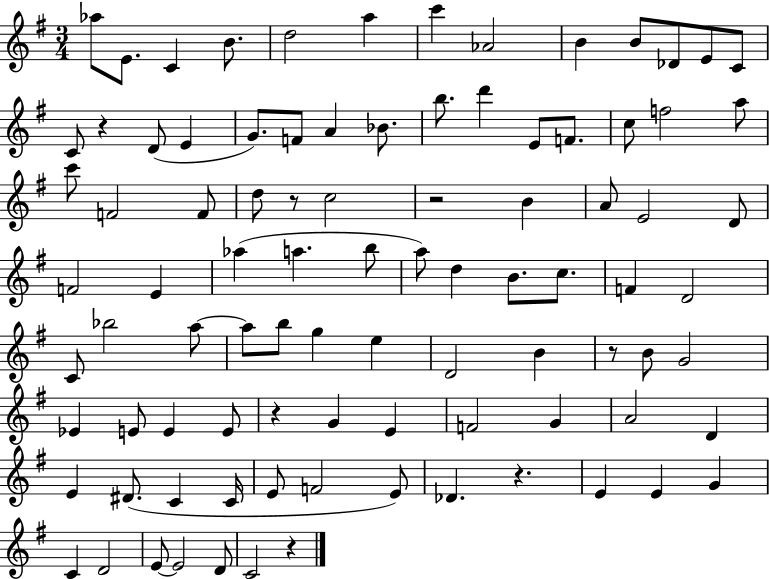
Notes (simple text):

Ab5/e E4/e. C4/q B4/e. D5/h A5/q C6/q Ab4/h B4/q B4/e Db4/e E4/e C4/e C4/e R/q D4/e E4/q G4/e. F4/e A4/q Bb4/e. B5/e. D6/q E4/e F4/e. C5/e F5/h A5/e C6/e F4/h F4/e D5/e R/e C5/h R/h B4/q A4/e E4/h D4/e F4/h E4/q Ab5/q A5/q. B5/e A5/e D5/q B4/e. C5/e. F4/q D4/h C4/e Bb5/h A5/e A5/e B5/e G5/q E5/q D4/h B4/q R/e B4/e G4/h Eb4/q E4/e E4/q E4/e R/q G4/q E4/q F4/h G4/q A4/h D4/q E4/q D#4/e. C4/q C4/s E4/e F4/h E4/e Db4/q. R/q. E4/q E4/q G4/q C4/q D4/h E4/e E4/h D4/e C4/h R/q